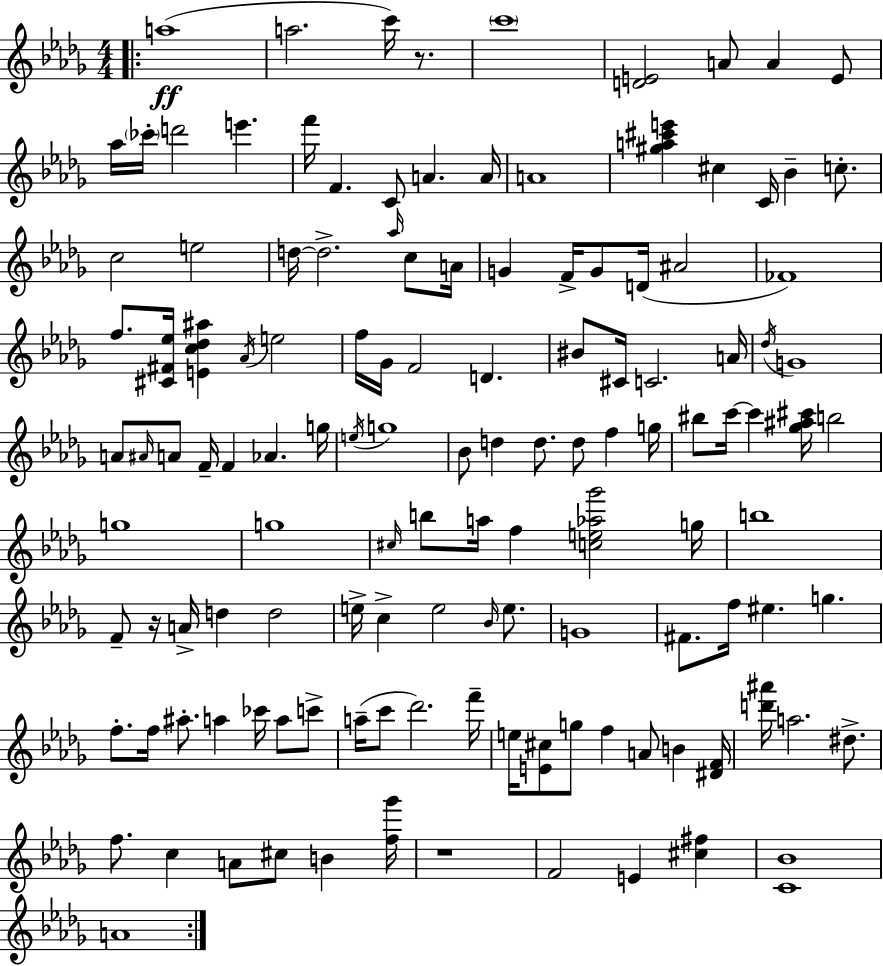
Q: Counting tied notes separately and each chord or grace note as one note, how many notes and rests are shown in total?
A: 129